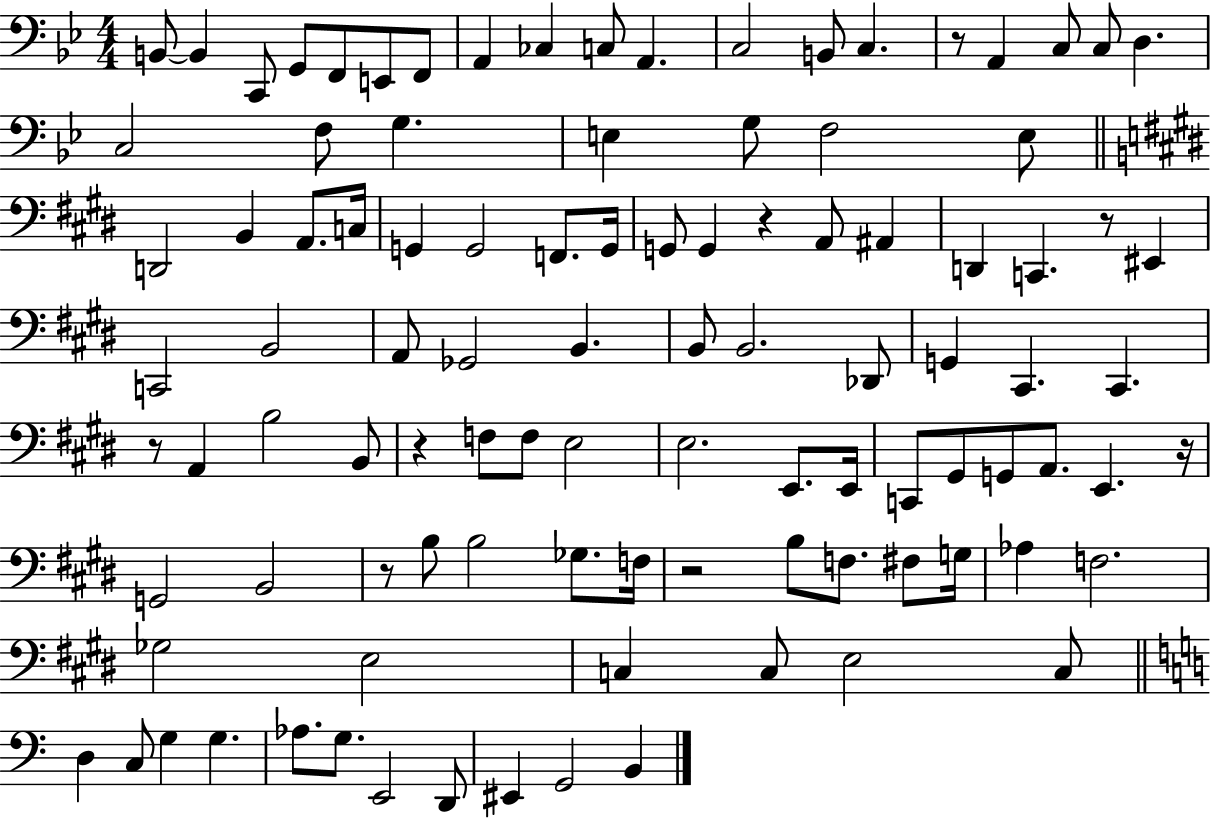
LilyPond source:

{
  \clef bass
  \numericTimeSignature
  \time 4/4
  \key bes \major
  b,8~ b,4 c,8 g,8 f,8 e,8 f,8 | a,4 ces4 c8 a,4. | c2 b,8 c4. | r8 a,4 c8 c8 d4. | \break c2 f8 g4. | e4 g8 f2 e8 | \bar "||" \break \key e \major d,2 b,4 a,8. c16 | g,4 g,2 f,8. g,16 | g,8 g,4 r4 a,8 ais,4 | d,4 c,4. r8 eis,4 | \break c,2 b,2 | a,8 ges,2 b,4. | b,8 b,2. des,8 | g,4 cis,4. cis,4. | \break r8 a,4 b2 b,8 | r4 f8 f8 e2 | e2. e,8. e,16 | c,8 gis,8 g,8 a,8. e,4. r16 | \break g,2 b,2 | r8 b8 b2 ges8. f16 | r2 b8 f8. fis8 g16 | aes4 f2. | \break ges2 e2 | c4 c8 e2 c8 | \bar "||" \break \key c \major d4 c8 g4 g4. | aes8. g8. e,2 d,8 | eis,4 g,2 b,4 | \bar "|."
}